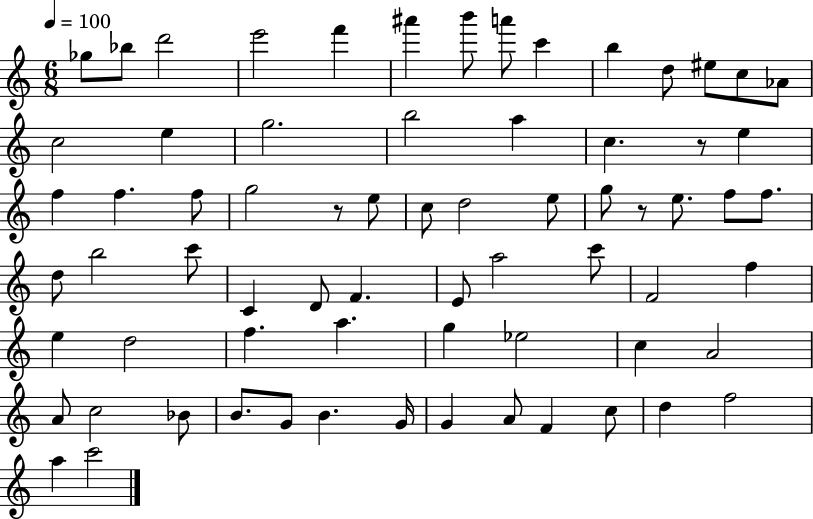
X:1
T:
M:6/8
L:1/8
Q:1/4=100
K:C
_g _b d'4 | e'4 f'2 | ^a'2 b' =a' c'2 | b2 d ^e c _A |
c4 e2 | g6 | b4 a2 | c3 z e2 |
f2 f3 f | g4 z e | c d4 e | g z e3/2 f f3/2 |
d b4 c' | C2 D F3 | E a4 c' | F4 f2 |
e2 d4 | f3 a3 | g2 _e4 | c2 A4 |
A c4 _B | B3/2 G B3 G/2 | G2 A F2 c | d2 f4 |
a2 c'4 |]